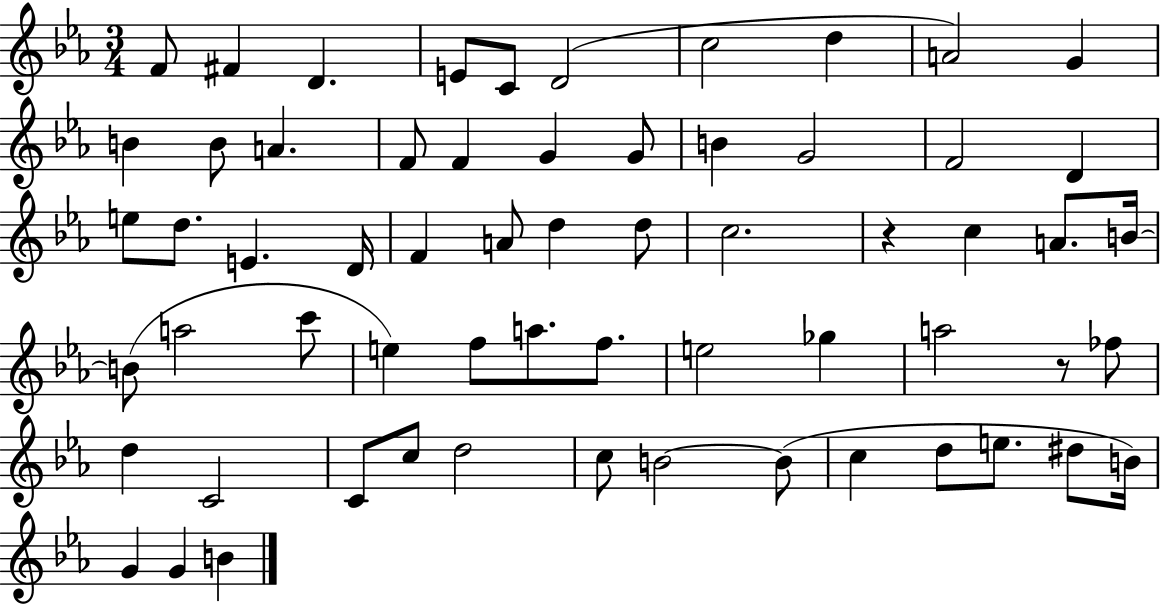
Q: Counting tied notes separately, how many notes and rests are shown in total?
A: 62